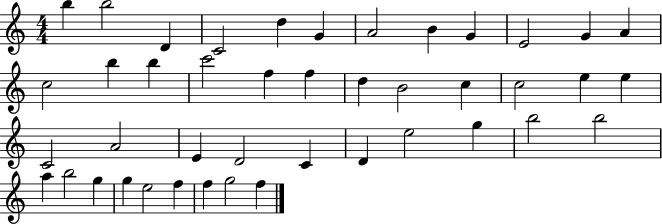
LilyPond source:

{
  \clef treble
  \numericTimeSignature
  \time 4/4
  \key c \major
  b''4 b''2 d'4 | c'2 d''4 g'4 | a'2 b'4 g'4 | e'2 g'4 a'4 | \break c''2 b''4 b''4 | c'''2 f''4 f''4 | d''4 b'2 c''4 | c''2 e''4 e''4 | \break c'2 a'2 | e'4 d'2 c'4 | d'4 e''2 g''4 | b''2 b''2 | \break a''4 b''2 g''4 | g''4 e''2 f''4 | f''4 g''2 f''4 | \bar "|."
}